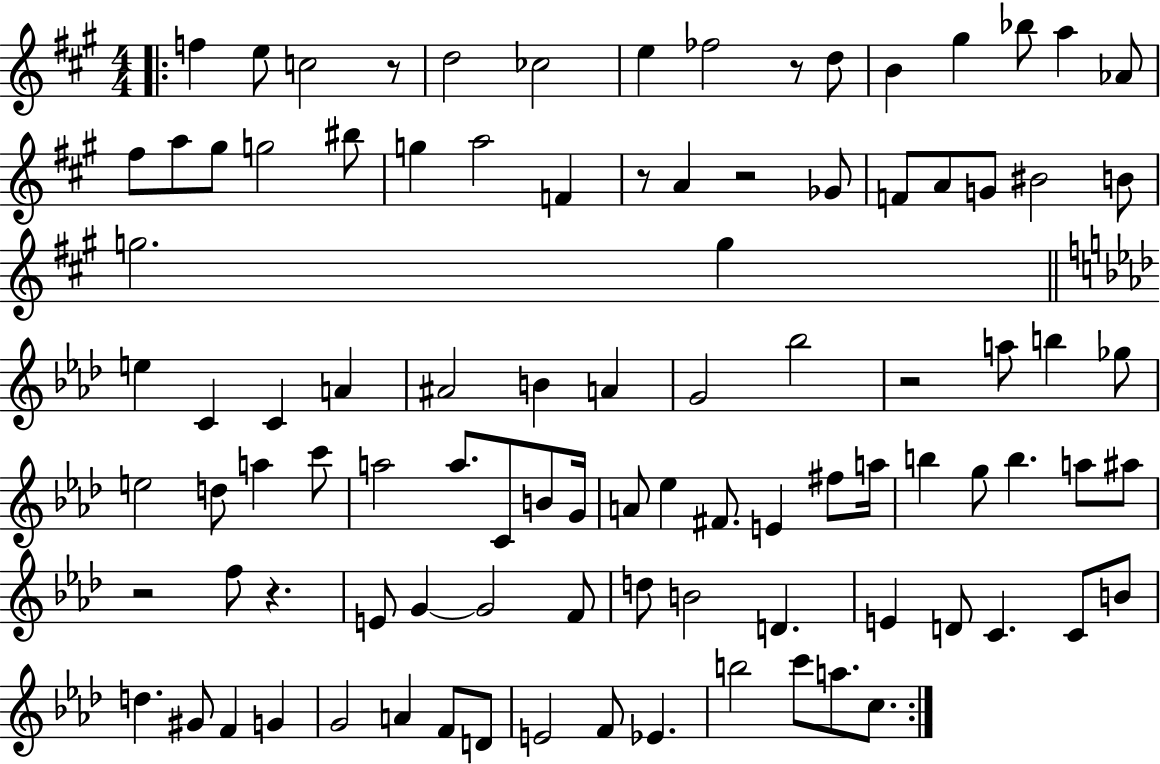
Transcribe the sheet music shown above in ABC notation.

X:1
T:
M:4/4
L:1/8
K:A
|: =f2 e =c4 z | d4 _c4 | e2 _f4 z d | B2 g2 _b a2 _A |
f a g =g4 ^b | =g2 a4 =F2 | z A2 z4 _G | =F A =G ^B4 =B |
=g6 =g2 ||
K:Ab
=e2 C2 C2 =A2 | ^A4 =B2 =A2 | G4 b4 | z4 =a =b2 _g |
=e4 =d =a2 c' | =a4 =a3/2 C =B G/2 | =A e2 ^F3/2 =E2 ^f =a/2 | =b2 g =b3 =a ^a |
z4 f z3 | =E G2- G4 F | =d =B4 =D3 | =E2 =D C3 C =B |
=d3 ^G F2 =G2 | G4 =A2 F =D | =E4 F _E3 | =b4 c' =a3/2 c3/2 :|